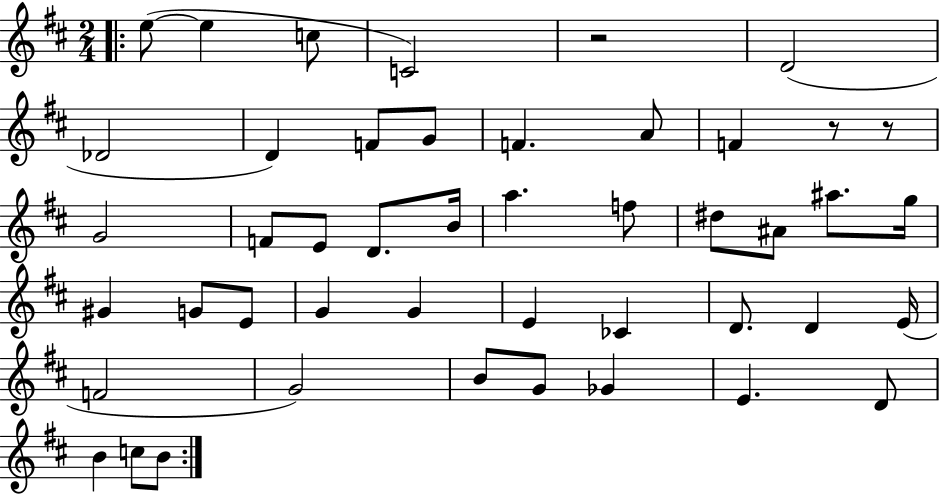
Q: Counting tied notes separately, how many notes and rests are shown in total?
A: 46